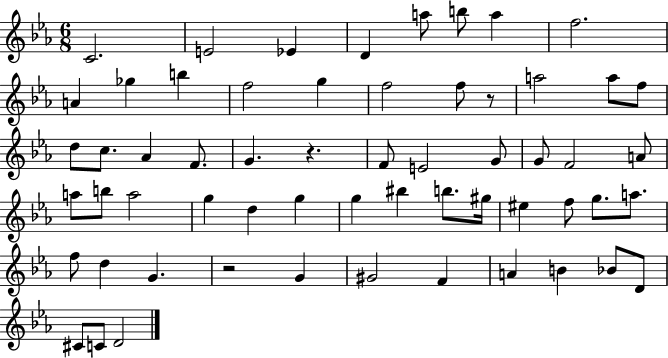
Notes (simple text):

C4/h. E4/h Eb4/q D4/q A5/e B5/e A5/q F5/h. A4/q Gb5/q B5/q F5/h G5/q F5/h F5/e R/e A5/h A5/e F5/e D5/e C5/e. Ab4/q F4/e. G4/q. R/q. F4/e E4/h G4/e G4/e F4/h A4/e A5/e B5/e A5/h G5/q D5/q G5/q G5/q B#5/q B5/e. G#5/s E#5/q F5/e G5/e. A5/e. F5/e D5/q G4/q. R/h G4/q G#4/h F4/q A4/q B4/q Bb4/e D4/e C#4/e C4/e D4/h